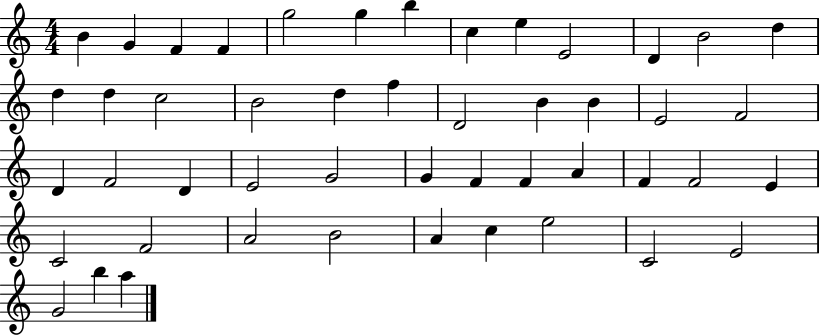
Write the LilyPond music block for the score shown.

{
  \clef treble
  \numericTimeSignature
  \time 4/4
  \key c \major
  b'4 g'4 f'4 f'4 | g''2 g''4 b''4 | c''4 e''4 e'2 | d'4 b'2 d''4 | \break d''4 d''4 c''2 | b'2 d''4 f''4 | d'2 b'4 b'4 | e'2 f'2 | \break d'4 f'2 d'4 | e'2 g'2 | g'4 f'4 f'4 a'4 | f'4 f'2 e'4 | \break c'2 f'2 | a'2 b'2 | a'4 c''4 e''2 | c'2 e'2 | \break g'2 b''4 a''4 | \bar "|."
}